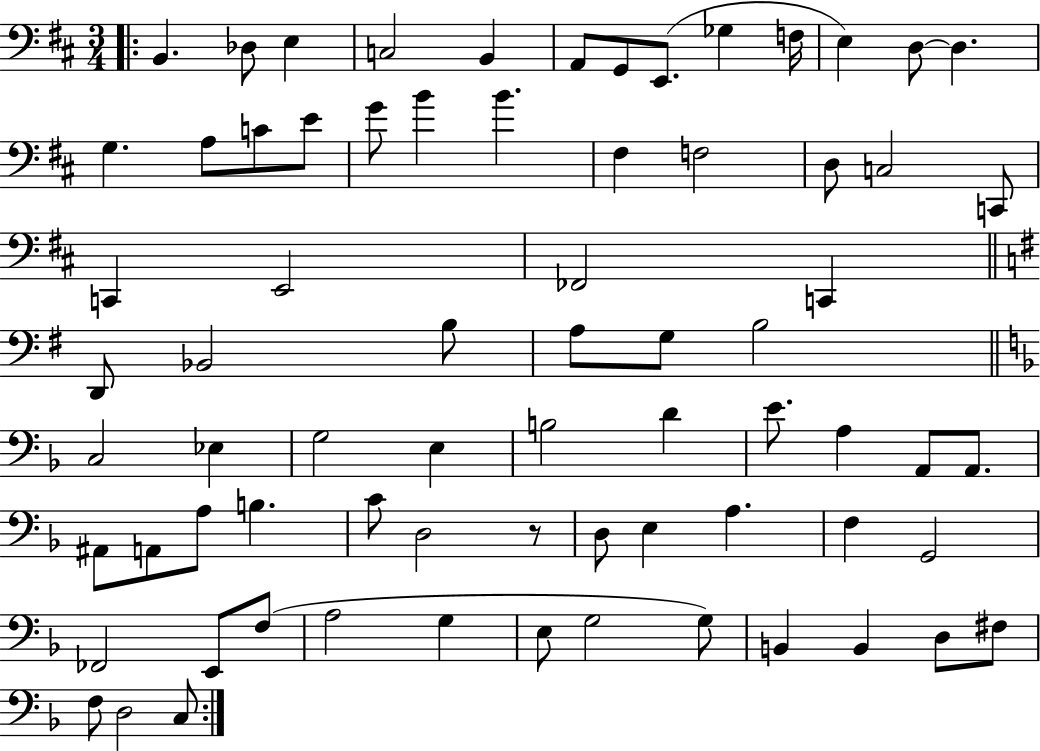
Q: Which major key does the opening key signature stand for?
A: D major